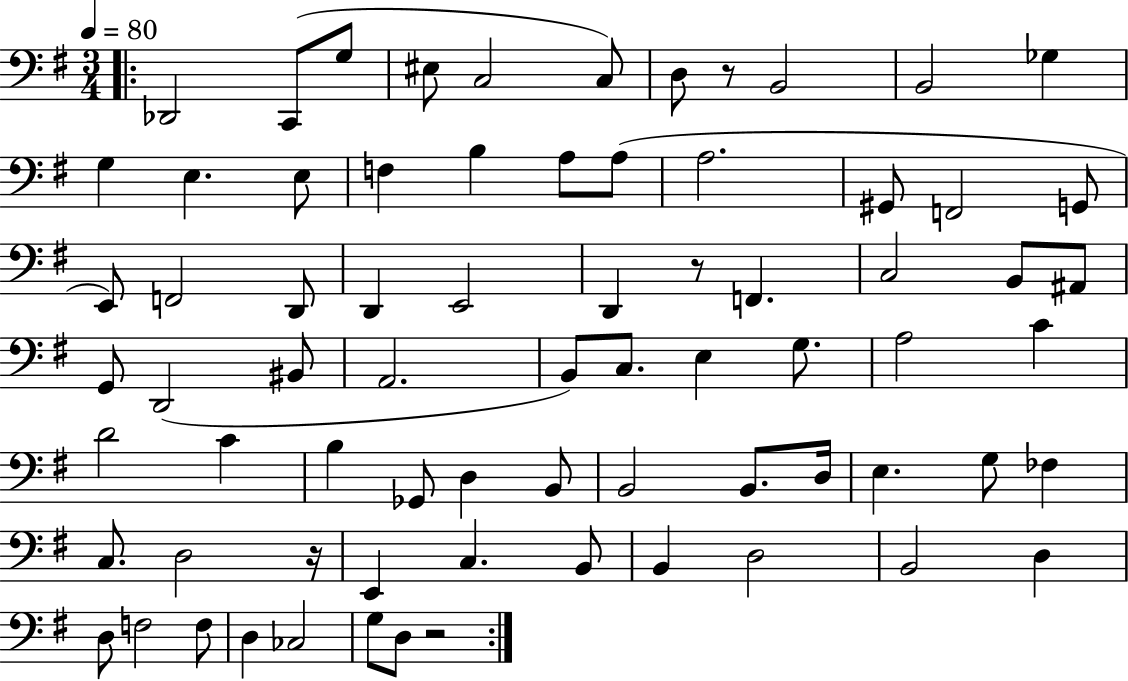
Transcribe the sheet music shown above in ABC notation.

X:1
T:
M:3/4
L:1/8
Q:1/4=80
K:G clef=bass
|: _D,,4 (C,, G, | ^E, C,4 C,) | D, z B,,4 | B,,4 _G,2 |
G,2 E,3 E, | =F,2 B,2 A, (A, | A,6 | ^G,, =F,,4 =G,, |
E,,) =F,,4 D,, | D,,2 E,,4 | D,,2 z =F,,3 | C,4 B,, ^A,, |
G,, (D,,4 ^B,, | A,,6 | B,,) C,3/2 E,2 G,3/2 | A,4 C2 |
D4 C2 | B,2 _G,, D,2 B,, | B,,4 B,,3/2 D,/2 | E,3 G, _F,2 |
C,3/2 D,4 z/2 | E,,2 C,3 B,, | B,,2 D,4 | B,,4 D,2 |
D, =F,4 =F, | D,2 _C,4 | G, D, z4 :|